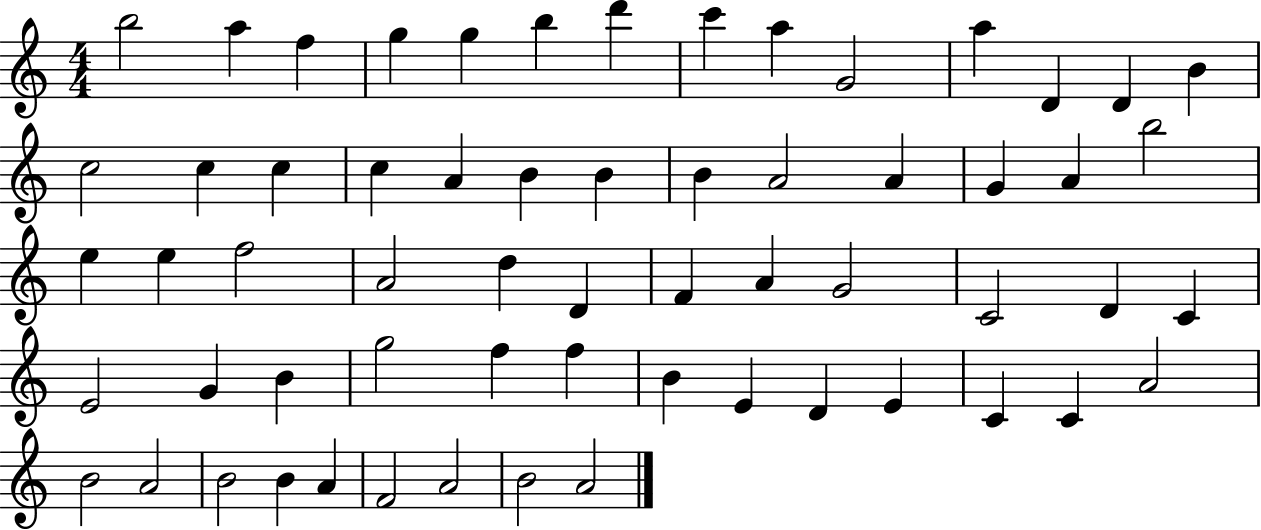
{
  \clef treble
  \numericTimeSignature
  \time 4/4
  \key c \major
  b''2 a''4 f''4 | g''4 g''4 b''4 d'''4 | c'''4 a''4 g'2 | a''4 d'4 d'4 b'4 | \break c''2 c''4 c''4 | c''4 a'4 b'4 b'4 | b'4 a'2 a'4 | g'4 a'4 b''2 | \break e''4 e''4 f''2 | a'2 d''4 d'4 | f'4 a'4 g'2 | c'2 d'4 c'4 | \break e'2 g'4 b'4 | g''2 f''4 f''4 | b'4 e'4 d'4 e'4 | c'4 c'4 a'2 | \break b'2 a'2 | b'2 b'4 a'4 | f'2 a'2 | b'2 a'2 | \break \bar "|."
}